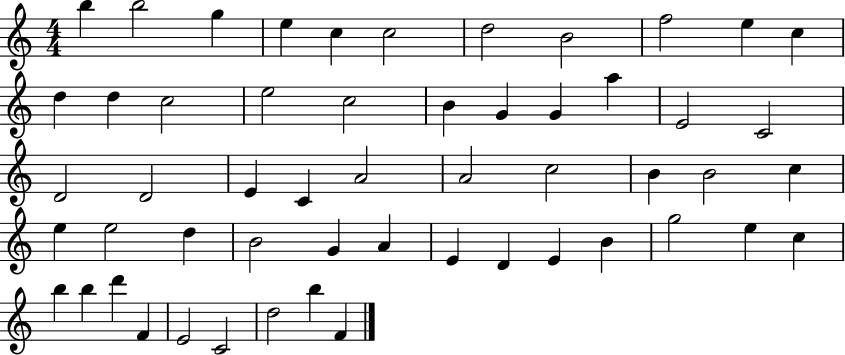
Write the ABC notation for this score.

X:1
T:
M:4/4
L:1/8
K:C
b2 b4 g2 | e2 c2 c4 | d4 B4 | f4 e2 c2 |
d2 d2 c4 | e4 c4 | B2 G2 G2 a2 | E4 C4 |
D4 D4 | E2 C2 A4 | A4 c4 | B2 B4 c2 |
e2 e4 d2 | B4 G2 A2 | E2 D2 E2 B2 | g4 e2 c2 |
b2 b2 d'2 F2 | E4 C4 | d4 b2 F2 |]